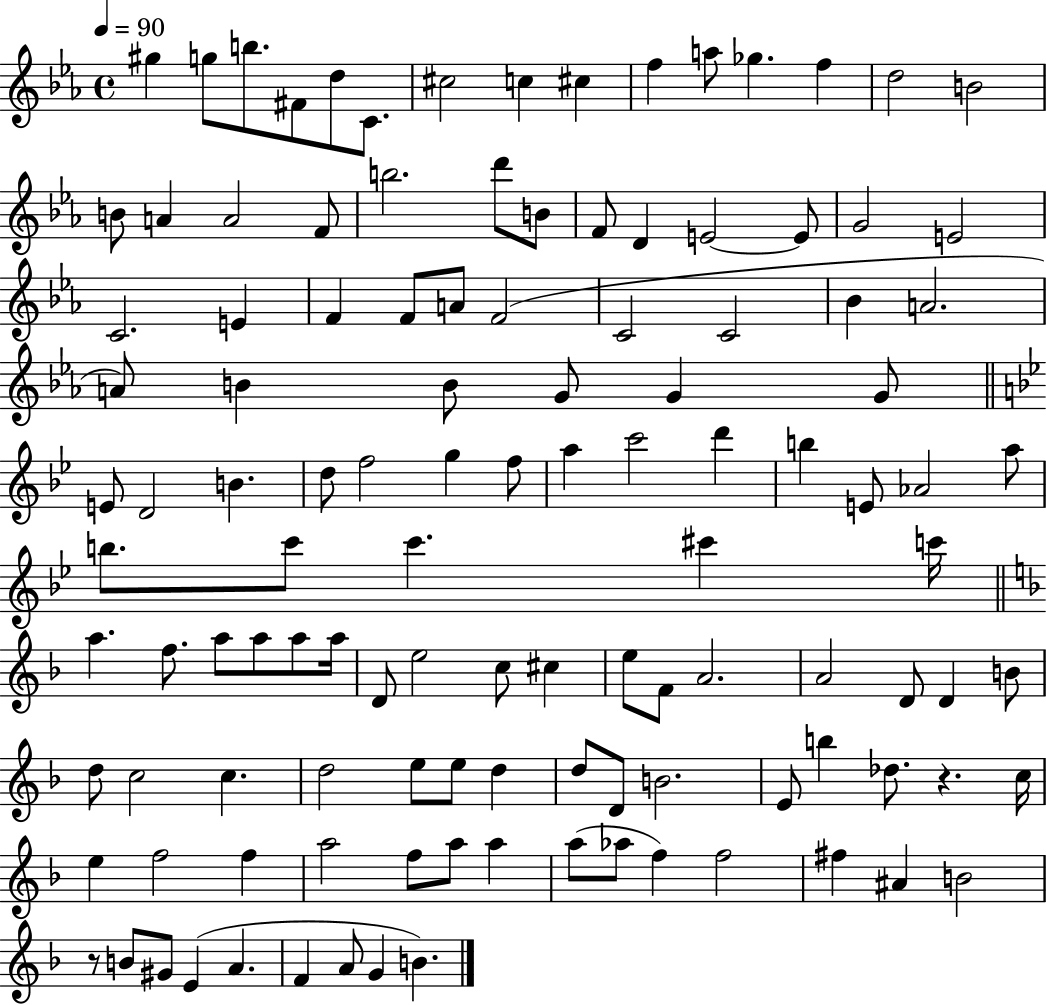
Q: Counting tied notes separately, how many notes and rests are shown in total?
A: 118